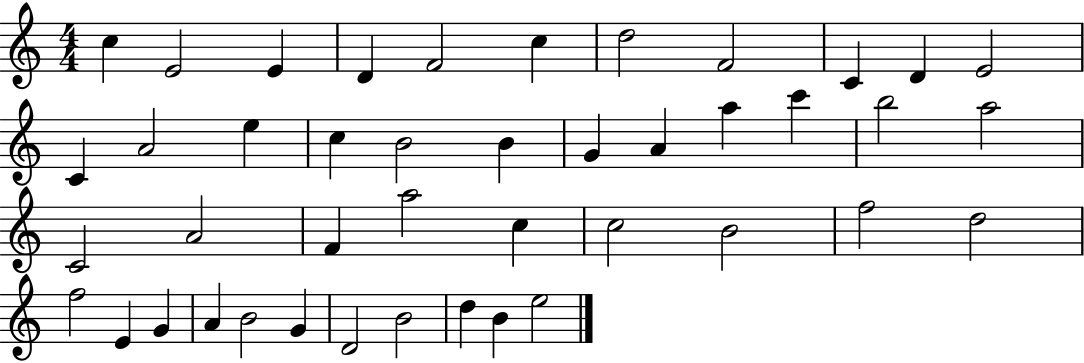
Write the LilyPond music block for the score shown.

{
  \clef treble
  \numericTimeSignature
  \time 4/4
  \key c \major
  c''4 e'2 e'4 | d'4 f'2 c''4 | d''2 f'2 | c'4 d'4 e'2 | \break c'4 a'2 e''4 | c''4 b'2 b'4 | g'4 a'4 a''4 c'''4 | b''2 a''2 | \break c'2 a'2 | f'4 a''2 c''4 | c''2 b'2 | f''2 d''2 | \break f''2 e'4 g'4 | a'4 b'2 g'4 | d'2 b'2 | d''4 b'4 e''2 | \break \bar "|."
}